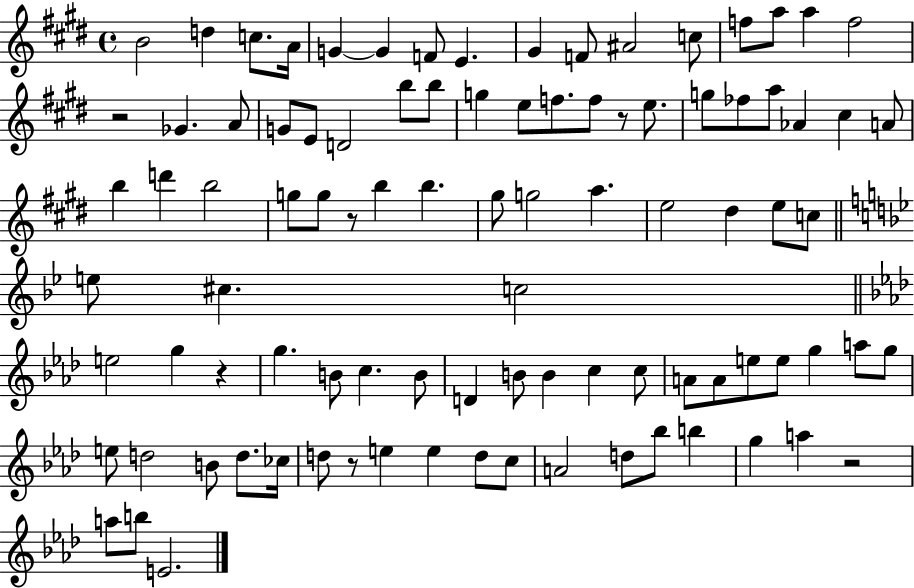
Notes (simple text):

B4/h D5/q C5/e. A4/s G4/q G4/q F4/e E4/q. G#4/q F4/e A#4/h C5/e F5/e A5/e A5/q F5/h R/h Gb4/q. A4/e G4/e E4/e D4/h B5/e B5/e G5/q E5/e F5/e. F5/e R/e E5/e. G5/e Fb5/e A5/e Ab4/q C#5/q A4/e B5/q D6/q B5/h G5/e G5/e R/e B5/q B5/q. G#5/e G5/h A5/q. E5/h D#5/q E5/e C5/e E5/e C#5/q. C5/h E5/h G5/q R/q G5/q. B4/e C5/q. B4/e D4/q B4/e B4/q C5/q C5/e A4/e A4/e E5/e E5/e G5/q A5/e G5/e E5/e D5/h B4/e D5/e. Cb5/s D5/e R/e E5/q E5/q D5/e C5/e A4/h D5/e Bb5/e B5/q G5/q A5/q R/h A5/e B5/e E4/h.